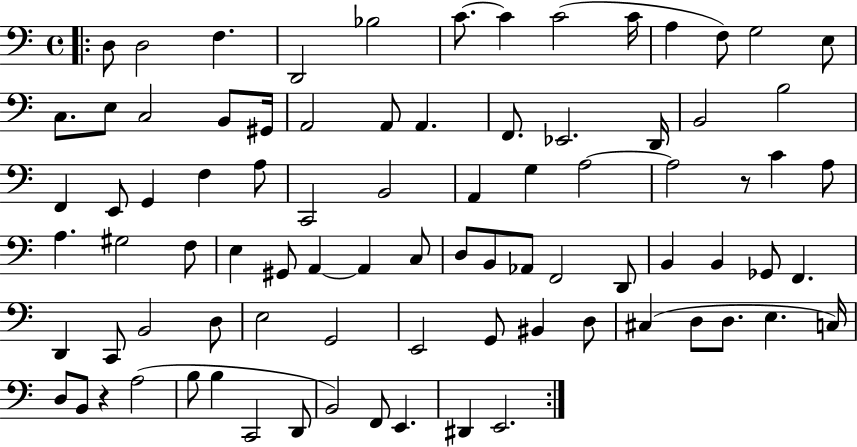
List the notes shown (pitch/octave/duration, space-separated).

D3/e D3/h F3/q. D2/h Bb3/h C4/e. C4/q C4/h C4/s A3/q F3/e G3/h E3/e C3/e. E3/e C3/h B2/e G#2/s A2/h A2/e A2/q. F2/e. Eb2/h. D2/s B2/h B3/h F2/q E2/e G2/q F3/q A3/e C2/h B2/h A2/q G3/q A3/h A3/h R/e C4/q A3/e A3/q. G#3/h F3/e E3/q G#2/e A2/q A2/q C3/e D3/e B2/e Ab2/e F2/h D2/e B2/q B2/q Gb2/e F2/q. D2/q C2/e B2/h D3/e E3/h G2/h E2/h G2/e B#2/q D3/e C#3/q D3/e D3/e. E3/q. C3/s D3/e B2/e R/q A3/h B3/e B3/q C2/h D2/e B2/h F2/e E2/q. D#2/q E2/h.